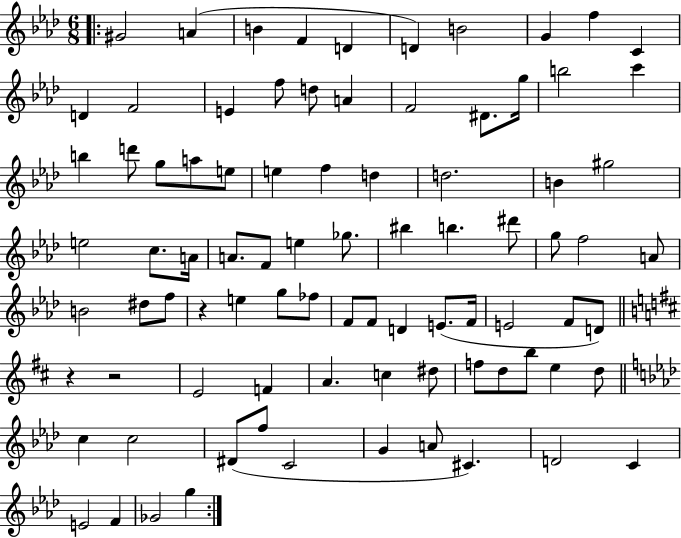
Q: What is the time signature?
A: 6/8